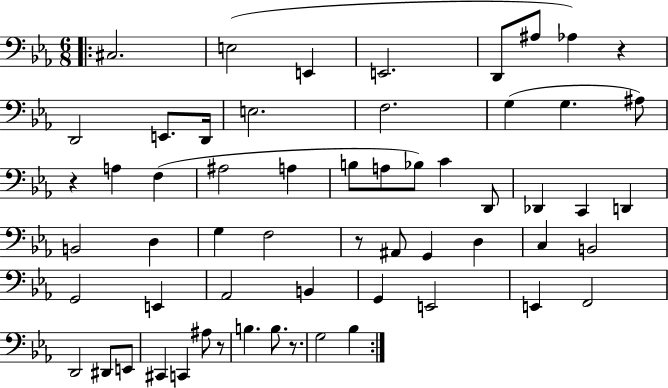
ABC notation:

X:1
T:
M:6/8
L:1/8
K:Eb clef=bass
|: ^C,6 | (=E,4 =E,,2 | =E,,6 | D,, ^A, _A,2) z2 |
D,,4 =E,,3/2 D,,/2 | =E,6 | F,6 | (G,2 G,3 ^A,) |
z2 =A,2 (F,2 | ^A,4 =A,2 | =B, =A, _B,) C2 D,, | _D,,2 C,,2 =D,,2 |
=B,,4 D,2 | G,2 F,4 | z ^A,, G,,2 D,2 | C,2 =B,,4 |
G,,4 =E,,2 | A,,4 =B,,2 | G,,2 =E,,4 | =E,,2 F,,4 |
D,,4 ^D,, =E,, | ^C,,2 =C,,2 ^A, z | =B,3 =B,3/2 z3/2 | G,4 B,2 :|